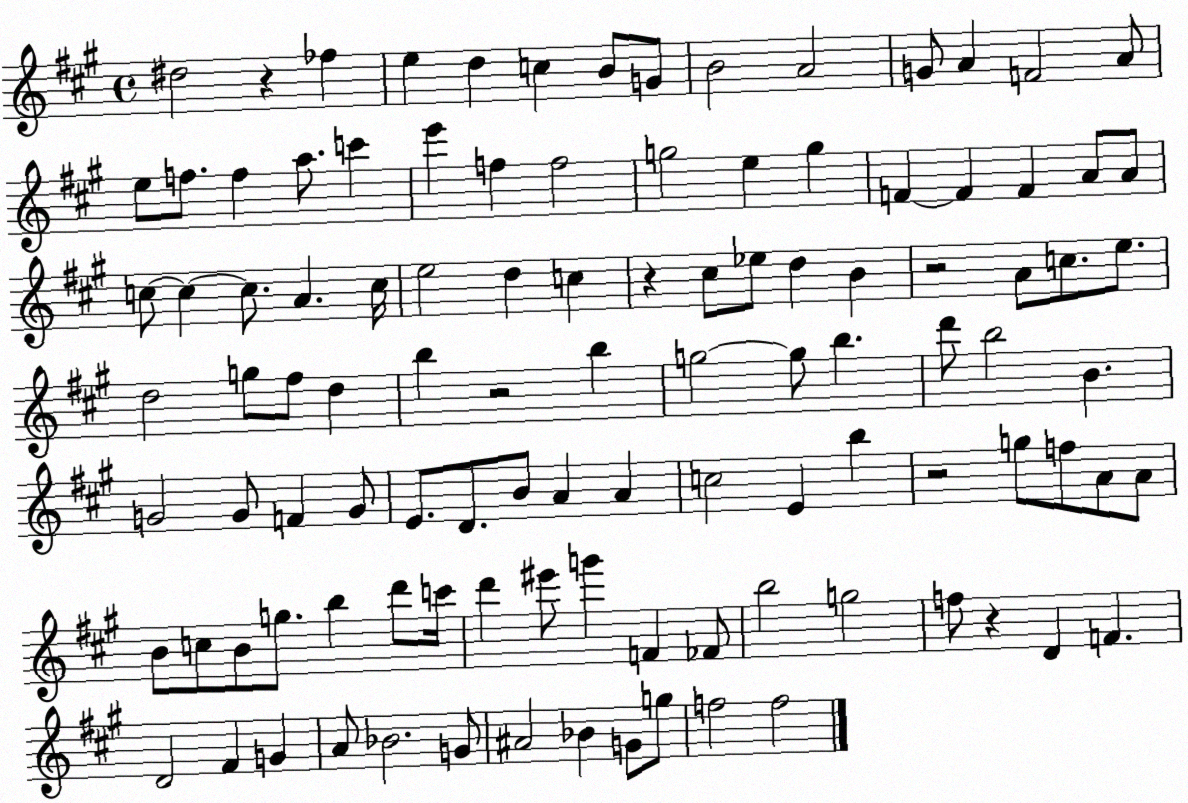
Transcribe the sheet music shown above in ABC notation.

X:1
T:
M:C
L:1/8
K:A
^d4 z2 _f2 | e2 d2 =c2 B =G | B4 A4 | =G A2 =F4 A |
e =f3/2 =f2 a3/2 =c'2 | e'2 =f2 =f4 | =g4 e2 =g2 | =F2- =F2 =F2 A A |
=c- =c2- =c3/2 A3 =c/2 | e4 d2 =c2 | z2 c _e d2 B2 | z4 A =c3/2 e3/2 |
d4 =g f d2 | b2 z4 b2 | =g4- =g b3 | d' b4 B3 |
=G4 =G =F2 =G | E3/2 D3/2 B A2 A2 | =c4 E2 b2 | z4 =g =f A A |
B =c B =g3/2 b2 d' =c'/2 | d'2 ^e' =g'2 =F2 _F | b4 =g4 | =f z2 D2 =F3 |
D4 F2 =G2 | A _B6 =G | ^A4 _B2 =G =g | =f4 =f4 |]